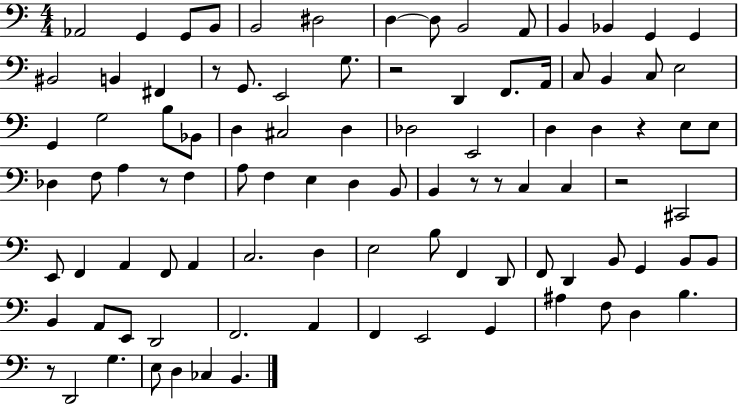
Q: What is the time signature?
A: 4/4